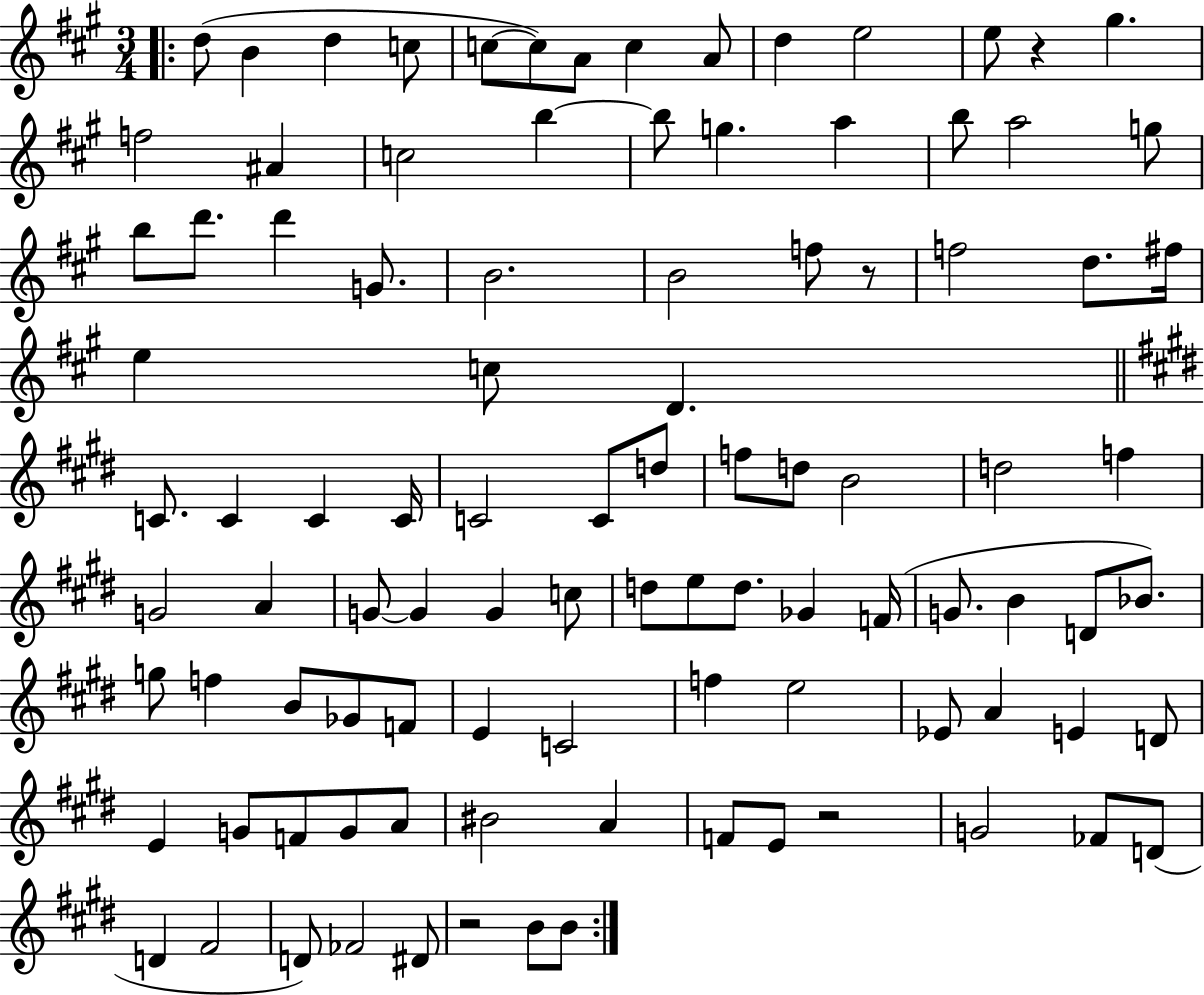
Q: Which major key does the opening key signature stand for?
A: A major